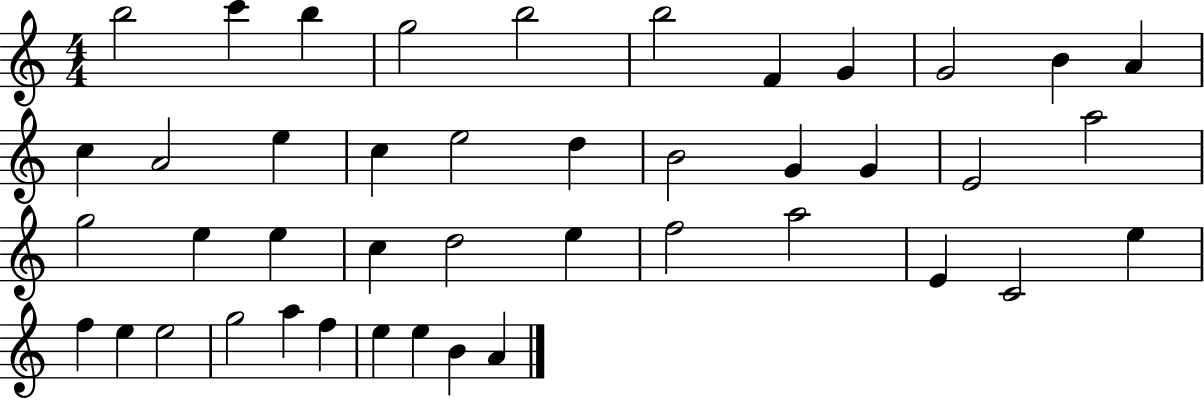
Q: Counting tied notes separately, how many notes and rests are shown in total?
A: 43